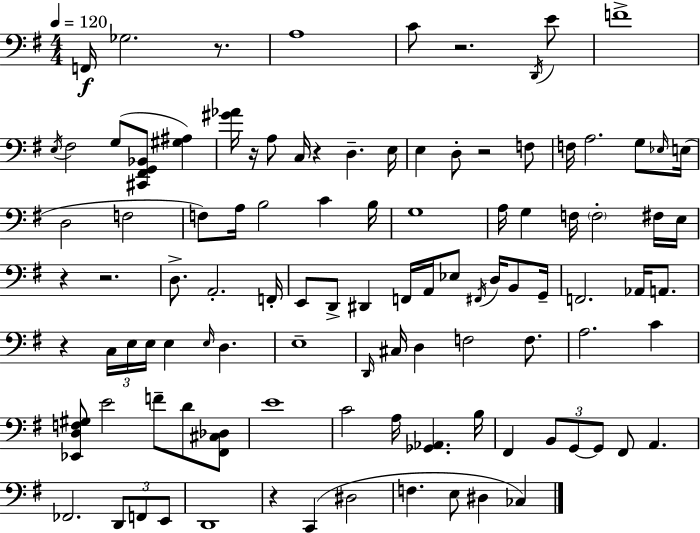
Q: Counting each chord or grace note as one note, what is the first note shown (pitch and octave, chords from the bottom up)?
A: F2